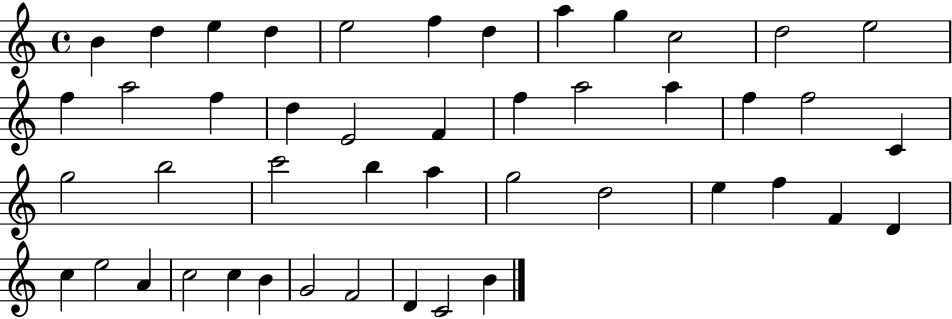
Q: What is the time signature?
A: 4/4